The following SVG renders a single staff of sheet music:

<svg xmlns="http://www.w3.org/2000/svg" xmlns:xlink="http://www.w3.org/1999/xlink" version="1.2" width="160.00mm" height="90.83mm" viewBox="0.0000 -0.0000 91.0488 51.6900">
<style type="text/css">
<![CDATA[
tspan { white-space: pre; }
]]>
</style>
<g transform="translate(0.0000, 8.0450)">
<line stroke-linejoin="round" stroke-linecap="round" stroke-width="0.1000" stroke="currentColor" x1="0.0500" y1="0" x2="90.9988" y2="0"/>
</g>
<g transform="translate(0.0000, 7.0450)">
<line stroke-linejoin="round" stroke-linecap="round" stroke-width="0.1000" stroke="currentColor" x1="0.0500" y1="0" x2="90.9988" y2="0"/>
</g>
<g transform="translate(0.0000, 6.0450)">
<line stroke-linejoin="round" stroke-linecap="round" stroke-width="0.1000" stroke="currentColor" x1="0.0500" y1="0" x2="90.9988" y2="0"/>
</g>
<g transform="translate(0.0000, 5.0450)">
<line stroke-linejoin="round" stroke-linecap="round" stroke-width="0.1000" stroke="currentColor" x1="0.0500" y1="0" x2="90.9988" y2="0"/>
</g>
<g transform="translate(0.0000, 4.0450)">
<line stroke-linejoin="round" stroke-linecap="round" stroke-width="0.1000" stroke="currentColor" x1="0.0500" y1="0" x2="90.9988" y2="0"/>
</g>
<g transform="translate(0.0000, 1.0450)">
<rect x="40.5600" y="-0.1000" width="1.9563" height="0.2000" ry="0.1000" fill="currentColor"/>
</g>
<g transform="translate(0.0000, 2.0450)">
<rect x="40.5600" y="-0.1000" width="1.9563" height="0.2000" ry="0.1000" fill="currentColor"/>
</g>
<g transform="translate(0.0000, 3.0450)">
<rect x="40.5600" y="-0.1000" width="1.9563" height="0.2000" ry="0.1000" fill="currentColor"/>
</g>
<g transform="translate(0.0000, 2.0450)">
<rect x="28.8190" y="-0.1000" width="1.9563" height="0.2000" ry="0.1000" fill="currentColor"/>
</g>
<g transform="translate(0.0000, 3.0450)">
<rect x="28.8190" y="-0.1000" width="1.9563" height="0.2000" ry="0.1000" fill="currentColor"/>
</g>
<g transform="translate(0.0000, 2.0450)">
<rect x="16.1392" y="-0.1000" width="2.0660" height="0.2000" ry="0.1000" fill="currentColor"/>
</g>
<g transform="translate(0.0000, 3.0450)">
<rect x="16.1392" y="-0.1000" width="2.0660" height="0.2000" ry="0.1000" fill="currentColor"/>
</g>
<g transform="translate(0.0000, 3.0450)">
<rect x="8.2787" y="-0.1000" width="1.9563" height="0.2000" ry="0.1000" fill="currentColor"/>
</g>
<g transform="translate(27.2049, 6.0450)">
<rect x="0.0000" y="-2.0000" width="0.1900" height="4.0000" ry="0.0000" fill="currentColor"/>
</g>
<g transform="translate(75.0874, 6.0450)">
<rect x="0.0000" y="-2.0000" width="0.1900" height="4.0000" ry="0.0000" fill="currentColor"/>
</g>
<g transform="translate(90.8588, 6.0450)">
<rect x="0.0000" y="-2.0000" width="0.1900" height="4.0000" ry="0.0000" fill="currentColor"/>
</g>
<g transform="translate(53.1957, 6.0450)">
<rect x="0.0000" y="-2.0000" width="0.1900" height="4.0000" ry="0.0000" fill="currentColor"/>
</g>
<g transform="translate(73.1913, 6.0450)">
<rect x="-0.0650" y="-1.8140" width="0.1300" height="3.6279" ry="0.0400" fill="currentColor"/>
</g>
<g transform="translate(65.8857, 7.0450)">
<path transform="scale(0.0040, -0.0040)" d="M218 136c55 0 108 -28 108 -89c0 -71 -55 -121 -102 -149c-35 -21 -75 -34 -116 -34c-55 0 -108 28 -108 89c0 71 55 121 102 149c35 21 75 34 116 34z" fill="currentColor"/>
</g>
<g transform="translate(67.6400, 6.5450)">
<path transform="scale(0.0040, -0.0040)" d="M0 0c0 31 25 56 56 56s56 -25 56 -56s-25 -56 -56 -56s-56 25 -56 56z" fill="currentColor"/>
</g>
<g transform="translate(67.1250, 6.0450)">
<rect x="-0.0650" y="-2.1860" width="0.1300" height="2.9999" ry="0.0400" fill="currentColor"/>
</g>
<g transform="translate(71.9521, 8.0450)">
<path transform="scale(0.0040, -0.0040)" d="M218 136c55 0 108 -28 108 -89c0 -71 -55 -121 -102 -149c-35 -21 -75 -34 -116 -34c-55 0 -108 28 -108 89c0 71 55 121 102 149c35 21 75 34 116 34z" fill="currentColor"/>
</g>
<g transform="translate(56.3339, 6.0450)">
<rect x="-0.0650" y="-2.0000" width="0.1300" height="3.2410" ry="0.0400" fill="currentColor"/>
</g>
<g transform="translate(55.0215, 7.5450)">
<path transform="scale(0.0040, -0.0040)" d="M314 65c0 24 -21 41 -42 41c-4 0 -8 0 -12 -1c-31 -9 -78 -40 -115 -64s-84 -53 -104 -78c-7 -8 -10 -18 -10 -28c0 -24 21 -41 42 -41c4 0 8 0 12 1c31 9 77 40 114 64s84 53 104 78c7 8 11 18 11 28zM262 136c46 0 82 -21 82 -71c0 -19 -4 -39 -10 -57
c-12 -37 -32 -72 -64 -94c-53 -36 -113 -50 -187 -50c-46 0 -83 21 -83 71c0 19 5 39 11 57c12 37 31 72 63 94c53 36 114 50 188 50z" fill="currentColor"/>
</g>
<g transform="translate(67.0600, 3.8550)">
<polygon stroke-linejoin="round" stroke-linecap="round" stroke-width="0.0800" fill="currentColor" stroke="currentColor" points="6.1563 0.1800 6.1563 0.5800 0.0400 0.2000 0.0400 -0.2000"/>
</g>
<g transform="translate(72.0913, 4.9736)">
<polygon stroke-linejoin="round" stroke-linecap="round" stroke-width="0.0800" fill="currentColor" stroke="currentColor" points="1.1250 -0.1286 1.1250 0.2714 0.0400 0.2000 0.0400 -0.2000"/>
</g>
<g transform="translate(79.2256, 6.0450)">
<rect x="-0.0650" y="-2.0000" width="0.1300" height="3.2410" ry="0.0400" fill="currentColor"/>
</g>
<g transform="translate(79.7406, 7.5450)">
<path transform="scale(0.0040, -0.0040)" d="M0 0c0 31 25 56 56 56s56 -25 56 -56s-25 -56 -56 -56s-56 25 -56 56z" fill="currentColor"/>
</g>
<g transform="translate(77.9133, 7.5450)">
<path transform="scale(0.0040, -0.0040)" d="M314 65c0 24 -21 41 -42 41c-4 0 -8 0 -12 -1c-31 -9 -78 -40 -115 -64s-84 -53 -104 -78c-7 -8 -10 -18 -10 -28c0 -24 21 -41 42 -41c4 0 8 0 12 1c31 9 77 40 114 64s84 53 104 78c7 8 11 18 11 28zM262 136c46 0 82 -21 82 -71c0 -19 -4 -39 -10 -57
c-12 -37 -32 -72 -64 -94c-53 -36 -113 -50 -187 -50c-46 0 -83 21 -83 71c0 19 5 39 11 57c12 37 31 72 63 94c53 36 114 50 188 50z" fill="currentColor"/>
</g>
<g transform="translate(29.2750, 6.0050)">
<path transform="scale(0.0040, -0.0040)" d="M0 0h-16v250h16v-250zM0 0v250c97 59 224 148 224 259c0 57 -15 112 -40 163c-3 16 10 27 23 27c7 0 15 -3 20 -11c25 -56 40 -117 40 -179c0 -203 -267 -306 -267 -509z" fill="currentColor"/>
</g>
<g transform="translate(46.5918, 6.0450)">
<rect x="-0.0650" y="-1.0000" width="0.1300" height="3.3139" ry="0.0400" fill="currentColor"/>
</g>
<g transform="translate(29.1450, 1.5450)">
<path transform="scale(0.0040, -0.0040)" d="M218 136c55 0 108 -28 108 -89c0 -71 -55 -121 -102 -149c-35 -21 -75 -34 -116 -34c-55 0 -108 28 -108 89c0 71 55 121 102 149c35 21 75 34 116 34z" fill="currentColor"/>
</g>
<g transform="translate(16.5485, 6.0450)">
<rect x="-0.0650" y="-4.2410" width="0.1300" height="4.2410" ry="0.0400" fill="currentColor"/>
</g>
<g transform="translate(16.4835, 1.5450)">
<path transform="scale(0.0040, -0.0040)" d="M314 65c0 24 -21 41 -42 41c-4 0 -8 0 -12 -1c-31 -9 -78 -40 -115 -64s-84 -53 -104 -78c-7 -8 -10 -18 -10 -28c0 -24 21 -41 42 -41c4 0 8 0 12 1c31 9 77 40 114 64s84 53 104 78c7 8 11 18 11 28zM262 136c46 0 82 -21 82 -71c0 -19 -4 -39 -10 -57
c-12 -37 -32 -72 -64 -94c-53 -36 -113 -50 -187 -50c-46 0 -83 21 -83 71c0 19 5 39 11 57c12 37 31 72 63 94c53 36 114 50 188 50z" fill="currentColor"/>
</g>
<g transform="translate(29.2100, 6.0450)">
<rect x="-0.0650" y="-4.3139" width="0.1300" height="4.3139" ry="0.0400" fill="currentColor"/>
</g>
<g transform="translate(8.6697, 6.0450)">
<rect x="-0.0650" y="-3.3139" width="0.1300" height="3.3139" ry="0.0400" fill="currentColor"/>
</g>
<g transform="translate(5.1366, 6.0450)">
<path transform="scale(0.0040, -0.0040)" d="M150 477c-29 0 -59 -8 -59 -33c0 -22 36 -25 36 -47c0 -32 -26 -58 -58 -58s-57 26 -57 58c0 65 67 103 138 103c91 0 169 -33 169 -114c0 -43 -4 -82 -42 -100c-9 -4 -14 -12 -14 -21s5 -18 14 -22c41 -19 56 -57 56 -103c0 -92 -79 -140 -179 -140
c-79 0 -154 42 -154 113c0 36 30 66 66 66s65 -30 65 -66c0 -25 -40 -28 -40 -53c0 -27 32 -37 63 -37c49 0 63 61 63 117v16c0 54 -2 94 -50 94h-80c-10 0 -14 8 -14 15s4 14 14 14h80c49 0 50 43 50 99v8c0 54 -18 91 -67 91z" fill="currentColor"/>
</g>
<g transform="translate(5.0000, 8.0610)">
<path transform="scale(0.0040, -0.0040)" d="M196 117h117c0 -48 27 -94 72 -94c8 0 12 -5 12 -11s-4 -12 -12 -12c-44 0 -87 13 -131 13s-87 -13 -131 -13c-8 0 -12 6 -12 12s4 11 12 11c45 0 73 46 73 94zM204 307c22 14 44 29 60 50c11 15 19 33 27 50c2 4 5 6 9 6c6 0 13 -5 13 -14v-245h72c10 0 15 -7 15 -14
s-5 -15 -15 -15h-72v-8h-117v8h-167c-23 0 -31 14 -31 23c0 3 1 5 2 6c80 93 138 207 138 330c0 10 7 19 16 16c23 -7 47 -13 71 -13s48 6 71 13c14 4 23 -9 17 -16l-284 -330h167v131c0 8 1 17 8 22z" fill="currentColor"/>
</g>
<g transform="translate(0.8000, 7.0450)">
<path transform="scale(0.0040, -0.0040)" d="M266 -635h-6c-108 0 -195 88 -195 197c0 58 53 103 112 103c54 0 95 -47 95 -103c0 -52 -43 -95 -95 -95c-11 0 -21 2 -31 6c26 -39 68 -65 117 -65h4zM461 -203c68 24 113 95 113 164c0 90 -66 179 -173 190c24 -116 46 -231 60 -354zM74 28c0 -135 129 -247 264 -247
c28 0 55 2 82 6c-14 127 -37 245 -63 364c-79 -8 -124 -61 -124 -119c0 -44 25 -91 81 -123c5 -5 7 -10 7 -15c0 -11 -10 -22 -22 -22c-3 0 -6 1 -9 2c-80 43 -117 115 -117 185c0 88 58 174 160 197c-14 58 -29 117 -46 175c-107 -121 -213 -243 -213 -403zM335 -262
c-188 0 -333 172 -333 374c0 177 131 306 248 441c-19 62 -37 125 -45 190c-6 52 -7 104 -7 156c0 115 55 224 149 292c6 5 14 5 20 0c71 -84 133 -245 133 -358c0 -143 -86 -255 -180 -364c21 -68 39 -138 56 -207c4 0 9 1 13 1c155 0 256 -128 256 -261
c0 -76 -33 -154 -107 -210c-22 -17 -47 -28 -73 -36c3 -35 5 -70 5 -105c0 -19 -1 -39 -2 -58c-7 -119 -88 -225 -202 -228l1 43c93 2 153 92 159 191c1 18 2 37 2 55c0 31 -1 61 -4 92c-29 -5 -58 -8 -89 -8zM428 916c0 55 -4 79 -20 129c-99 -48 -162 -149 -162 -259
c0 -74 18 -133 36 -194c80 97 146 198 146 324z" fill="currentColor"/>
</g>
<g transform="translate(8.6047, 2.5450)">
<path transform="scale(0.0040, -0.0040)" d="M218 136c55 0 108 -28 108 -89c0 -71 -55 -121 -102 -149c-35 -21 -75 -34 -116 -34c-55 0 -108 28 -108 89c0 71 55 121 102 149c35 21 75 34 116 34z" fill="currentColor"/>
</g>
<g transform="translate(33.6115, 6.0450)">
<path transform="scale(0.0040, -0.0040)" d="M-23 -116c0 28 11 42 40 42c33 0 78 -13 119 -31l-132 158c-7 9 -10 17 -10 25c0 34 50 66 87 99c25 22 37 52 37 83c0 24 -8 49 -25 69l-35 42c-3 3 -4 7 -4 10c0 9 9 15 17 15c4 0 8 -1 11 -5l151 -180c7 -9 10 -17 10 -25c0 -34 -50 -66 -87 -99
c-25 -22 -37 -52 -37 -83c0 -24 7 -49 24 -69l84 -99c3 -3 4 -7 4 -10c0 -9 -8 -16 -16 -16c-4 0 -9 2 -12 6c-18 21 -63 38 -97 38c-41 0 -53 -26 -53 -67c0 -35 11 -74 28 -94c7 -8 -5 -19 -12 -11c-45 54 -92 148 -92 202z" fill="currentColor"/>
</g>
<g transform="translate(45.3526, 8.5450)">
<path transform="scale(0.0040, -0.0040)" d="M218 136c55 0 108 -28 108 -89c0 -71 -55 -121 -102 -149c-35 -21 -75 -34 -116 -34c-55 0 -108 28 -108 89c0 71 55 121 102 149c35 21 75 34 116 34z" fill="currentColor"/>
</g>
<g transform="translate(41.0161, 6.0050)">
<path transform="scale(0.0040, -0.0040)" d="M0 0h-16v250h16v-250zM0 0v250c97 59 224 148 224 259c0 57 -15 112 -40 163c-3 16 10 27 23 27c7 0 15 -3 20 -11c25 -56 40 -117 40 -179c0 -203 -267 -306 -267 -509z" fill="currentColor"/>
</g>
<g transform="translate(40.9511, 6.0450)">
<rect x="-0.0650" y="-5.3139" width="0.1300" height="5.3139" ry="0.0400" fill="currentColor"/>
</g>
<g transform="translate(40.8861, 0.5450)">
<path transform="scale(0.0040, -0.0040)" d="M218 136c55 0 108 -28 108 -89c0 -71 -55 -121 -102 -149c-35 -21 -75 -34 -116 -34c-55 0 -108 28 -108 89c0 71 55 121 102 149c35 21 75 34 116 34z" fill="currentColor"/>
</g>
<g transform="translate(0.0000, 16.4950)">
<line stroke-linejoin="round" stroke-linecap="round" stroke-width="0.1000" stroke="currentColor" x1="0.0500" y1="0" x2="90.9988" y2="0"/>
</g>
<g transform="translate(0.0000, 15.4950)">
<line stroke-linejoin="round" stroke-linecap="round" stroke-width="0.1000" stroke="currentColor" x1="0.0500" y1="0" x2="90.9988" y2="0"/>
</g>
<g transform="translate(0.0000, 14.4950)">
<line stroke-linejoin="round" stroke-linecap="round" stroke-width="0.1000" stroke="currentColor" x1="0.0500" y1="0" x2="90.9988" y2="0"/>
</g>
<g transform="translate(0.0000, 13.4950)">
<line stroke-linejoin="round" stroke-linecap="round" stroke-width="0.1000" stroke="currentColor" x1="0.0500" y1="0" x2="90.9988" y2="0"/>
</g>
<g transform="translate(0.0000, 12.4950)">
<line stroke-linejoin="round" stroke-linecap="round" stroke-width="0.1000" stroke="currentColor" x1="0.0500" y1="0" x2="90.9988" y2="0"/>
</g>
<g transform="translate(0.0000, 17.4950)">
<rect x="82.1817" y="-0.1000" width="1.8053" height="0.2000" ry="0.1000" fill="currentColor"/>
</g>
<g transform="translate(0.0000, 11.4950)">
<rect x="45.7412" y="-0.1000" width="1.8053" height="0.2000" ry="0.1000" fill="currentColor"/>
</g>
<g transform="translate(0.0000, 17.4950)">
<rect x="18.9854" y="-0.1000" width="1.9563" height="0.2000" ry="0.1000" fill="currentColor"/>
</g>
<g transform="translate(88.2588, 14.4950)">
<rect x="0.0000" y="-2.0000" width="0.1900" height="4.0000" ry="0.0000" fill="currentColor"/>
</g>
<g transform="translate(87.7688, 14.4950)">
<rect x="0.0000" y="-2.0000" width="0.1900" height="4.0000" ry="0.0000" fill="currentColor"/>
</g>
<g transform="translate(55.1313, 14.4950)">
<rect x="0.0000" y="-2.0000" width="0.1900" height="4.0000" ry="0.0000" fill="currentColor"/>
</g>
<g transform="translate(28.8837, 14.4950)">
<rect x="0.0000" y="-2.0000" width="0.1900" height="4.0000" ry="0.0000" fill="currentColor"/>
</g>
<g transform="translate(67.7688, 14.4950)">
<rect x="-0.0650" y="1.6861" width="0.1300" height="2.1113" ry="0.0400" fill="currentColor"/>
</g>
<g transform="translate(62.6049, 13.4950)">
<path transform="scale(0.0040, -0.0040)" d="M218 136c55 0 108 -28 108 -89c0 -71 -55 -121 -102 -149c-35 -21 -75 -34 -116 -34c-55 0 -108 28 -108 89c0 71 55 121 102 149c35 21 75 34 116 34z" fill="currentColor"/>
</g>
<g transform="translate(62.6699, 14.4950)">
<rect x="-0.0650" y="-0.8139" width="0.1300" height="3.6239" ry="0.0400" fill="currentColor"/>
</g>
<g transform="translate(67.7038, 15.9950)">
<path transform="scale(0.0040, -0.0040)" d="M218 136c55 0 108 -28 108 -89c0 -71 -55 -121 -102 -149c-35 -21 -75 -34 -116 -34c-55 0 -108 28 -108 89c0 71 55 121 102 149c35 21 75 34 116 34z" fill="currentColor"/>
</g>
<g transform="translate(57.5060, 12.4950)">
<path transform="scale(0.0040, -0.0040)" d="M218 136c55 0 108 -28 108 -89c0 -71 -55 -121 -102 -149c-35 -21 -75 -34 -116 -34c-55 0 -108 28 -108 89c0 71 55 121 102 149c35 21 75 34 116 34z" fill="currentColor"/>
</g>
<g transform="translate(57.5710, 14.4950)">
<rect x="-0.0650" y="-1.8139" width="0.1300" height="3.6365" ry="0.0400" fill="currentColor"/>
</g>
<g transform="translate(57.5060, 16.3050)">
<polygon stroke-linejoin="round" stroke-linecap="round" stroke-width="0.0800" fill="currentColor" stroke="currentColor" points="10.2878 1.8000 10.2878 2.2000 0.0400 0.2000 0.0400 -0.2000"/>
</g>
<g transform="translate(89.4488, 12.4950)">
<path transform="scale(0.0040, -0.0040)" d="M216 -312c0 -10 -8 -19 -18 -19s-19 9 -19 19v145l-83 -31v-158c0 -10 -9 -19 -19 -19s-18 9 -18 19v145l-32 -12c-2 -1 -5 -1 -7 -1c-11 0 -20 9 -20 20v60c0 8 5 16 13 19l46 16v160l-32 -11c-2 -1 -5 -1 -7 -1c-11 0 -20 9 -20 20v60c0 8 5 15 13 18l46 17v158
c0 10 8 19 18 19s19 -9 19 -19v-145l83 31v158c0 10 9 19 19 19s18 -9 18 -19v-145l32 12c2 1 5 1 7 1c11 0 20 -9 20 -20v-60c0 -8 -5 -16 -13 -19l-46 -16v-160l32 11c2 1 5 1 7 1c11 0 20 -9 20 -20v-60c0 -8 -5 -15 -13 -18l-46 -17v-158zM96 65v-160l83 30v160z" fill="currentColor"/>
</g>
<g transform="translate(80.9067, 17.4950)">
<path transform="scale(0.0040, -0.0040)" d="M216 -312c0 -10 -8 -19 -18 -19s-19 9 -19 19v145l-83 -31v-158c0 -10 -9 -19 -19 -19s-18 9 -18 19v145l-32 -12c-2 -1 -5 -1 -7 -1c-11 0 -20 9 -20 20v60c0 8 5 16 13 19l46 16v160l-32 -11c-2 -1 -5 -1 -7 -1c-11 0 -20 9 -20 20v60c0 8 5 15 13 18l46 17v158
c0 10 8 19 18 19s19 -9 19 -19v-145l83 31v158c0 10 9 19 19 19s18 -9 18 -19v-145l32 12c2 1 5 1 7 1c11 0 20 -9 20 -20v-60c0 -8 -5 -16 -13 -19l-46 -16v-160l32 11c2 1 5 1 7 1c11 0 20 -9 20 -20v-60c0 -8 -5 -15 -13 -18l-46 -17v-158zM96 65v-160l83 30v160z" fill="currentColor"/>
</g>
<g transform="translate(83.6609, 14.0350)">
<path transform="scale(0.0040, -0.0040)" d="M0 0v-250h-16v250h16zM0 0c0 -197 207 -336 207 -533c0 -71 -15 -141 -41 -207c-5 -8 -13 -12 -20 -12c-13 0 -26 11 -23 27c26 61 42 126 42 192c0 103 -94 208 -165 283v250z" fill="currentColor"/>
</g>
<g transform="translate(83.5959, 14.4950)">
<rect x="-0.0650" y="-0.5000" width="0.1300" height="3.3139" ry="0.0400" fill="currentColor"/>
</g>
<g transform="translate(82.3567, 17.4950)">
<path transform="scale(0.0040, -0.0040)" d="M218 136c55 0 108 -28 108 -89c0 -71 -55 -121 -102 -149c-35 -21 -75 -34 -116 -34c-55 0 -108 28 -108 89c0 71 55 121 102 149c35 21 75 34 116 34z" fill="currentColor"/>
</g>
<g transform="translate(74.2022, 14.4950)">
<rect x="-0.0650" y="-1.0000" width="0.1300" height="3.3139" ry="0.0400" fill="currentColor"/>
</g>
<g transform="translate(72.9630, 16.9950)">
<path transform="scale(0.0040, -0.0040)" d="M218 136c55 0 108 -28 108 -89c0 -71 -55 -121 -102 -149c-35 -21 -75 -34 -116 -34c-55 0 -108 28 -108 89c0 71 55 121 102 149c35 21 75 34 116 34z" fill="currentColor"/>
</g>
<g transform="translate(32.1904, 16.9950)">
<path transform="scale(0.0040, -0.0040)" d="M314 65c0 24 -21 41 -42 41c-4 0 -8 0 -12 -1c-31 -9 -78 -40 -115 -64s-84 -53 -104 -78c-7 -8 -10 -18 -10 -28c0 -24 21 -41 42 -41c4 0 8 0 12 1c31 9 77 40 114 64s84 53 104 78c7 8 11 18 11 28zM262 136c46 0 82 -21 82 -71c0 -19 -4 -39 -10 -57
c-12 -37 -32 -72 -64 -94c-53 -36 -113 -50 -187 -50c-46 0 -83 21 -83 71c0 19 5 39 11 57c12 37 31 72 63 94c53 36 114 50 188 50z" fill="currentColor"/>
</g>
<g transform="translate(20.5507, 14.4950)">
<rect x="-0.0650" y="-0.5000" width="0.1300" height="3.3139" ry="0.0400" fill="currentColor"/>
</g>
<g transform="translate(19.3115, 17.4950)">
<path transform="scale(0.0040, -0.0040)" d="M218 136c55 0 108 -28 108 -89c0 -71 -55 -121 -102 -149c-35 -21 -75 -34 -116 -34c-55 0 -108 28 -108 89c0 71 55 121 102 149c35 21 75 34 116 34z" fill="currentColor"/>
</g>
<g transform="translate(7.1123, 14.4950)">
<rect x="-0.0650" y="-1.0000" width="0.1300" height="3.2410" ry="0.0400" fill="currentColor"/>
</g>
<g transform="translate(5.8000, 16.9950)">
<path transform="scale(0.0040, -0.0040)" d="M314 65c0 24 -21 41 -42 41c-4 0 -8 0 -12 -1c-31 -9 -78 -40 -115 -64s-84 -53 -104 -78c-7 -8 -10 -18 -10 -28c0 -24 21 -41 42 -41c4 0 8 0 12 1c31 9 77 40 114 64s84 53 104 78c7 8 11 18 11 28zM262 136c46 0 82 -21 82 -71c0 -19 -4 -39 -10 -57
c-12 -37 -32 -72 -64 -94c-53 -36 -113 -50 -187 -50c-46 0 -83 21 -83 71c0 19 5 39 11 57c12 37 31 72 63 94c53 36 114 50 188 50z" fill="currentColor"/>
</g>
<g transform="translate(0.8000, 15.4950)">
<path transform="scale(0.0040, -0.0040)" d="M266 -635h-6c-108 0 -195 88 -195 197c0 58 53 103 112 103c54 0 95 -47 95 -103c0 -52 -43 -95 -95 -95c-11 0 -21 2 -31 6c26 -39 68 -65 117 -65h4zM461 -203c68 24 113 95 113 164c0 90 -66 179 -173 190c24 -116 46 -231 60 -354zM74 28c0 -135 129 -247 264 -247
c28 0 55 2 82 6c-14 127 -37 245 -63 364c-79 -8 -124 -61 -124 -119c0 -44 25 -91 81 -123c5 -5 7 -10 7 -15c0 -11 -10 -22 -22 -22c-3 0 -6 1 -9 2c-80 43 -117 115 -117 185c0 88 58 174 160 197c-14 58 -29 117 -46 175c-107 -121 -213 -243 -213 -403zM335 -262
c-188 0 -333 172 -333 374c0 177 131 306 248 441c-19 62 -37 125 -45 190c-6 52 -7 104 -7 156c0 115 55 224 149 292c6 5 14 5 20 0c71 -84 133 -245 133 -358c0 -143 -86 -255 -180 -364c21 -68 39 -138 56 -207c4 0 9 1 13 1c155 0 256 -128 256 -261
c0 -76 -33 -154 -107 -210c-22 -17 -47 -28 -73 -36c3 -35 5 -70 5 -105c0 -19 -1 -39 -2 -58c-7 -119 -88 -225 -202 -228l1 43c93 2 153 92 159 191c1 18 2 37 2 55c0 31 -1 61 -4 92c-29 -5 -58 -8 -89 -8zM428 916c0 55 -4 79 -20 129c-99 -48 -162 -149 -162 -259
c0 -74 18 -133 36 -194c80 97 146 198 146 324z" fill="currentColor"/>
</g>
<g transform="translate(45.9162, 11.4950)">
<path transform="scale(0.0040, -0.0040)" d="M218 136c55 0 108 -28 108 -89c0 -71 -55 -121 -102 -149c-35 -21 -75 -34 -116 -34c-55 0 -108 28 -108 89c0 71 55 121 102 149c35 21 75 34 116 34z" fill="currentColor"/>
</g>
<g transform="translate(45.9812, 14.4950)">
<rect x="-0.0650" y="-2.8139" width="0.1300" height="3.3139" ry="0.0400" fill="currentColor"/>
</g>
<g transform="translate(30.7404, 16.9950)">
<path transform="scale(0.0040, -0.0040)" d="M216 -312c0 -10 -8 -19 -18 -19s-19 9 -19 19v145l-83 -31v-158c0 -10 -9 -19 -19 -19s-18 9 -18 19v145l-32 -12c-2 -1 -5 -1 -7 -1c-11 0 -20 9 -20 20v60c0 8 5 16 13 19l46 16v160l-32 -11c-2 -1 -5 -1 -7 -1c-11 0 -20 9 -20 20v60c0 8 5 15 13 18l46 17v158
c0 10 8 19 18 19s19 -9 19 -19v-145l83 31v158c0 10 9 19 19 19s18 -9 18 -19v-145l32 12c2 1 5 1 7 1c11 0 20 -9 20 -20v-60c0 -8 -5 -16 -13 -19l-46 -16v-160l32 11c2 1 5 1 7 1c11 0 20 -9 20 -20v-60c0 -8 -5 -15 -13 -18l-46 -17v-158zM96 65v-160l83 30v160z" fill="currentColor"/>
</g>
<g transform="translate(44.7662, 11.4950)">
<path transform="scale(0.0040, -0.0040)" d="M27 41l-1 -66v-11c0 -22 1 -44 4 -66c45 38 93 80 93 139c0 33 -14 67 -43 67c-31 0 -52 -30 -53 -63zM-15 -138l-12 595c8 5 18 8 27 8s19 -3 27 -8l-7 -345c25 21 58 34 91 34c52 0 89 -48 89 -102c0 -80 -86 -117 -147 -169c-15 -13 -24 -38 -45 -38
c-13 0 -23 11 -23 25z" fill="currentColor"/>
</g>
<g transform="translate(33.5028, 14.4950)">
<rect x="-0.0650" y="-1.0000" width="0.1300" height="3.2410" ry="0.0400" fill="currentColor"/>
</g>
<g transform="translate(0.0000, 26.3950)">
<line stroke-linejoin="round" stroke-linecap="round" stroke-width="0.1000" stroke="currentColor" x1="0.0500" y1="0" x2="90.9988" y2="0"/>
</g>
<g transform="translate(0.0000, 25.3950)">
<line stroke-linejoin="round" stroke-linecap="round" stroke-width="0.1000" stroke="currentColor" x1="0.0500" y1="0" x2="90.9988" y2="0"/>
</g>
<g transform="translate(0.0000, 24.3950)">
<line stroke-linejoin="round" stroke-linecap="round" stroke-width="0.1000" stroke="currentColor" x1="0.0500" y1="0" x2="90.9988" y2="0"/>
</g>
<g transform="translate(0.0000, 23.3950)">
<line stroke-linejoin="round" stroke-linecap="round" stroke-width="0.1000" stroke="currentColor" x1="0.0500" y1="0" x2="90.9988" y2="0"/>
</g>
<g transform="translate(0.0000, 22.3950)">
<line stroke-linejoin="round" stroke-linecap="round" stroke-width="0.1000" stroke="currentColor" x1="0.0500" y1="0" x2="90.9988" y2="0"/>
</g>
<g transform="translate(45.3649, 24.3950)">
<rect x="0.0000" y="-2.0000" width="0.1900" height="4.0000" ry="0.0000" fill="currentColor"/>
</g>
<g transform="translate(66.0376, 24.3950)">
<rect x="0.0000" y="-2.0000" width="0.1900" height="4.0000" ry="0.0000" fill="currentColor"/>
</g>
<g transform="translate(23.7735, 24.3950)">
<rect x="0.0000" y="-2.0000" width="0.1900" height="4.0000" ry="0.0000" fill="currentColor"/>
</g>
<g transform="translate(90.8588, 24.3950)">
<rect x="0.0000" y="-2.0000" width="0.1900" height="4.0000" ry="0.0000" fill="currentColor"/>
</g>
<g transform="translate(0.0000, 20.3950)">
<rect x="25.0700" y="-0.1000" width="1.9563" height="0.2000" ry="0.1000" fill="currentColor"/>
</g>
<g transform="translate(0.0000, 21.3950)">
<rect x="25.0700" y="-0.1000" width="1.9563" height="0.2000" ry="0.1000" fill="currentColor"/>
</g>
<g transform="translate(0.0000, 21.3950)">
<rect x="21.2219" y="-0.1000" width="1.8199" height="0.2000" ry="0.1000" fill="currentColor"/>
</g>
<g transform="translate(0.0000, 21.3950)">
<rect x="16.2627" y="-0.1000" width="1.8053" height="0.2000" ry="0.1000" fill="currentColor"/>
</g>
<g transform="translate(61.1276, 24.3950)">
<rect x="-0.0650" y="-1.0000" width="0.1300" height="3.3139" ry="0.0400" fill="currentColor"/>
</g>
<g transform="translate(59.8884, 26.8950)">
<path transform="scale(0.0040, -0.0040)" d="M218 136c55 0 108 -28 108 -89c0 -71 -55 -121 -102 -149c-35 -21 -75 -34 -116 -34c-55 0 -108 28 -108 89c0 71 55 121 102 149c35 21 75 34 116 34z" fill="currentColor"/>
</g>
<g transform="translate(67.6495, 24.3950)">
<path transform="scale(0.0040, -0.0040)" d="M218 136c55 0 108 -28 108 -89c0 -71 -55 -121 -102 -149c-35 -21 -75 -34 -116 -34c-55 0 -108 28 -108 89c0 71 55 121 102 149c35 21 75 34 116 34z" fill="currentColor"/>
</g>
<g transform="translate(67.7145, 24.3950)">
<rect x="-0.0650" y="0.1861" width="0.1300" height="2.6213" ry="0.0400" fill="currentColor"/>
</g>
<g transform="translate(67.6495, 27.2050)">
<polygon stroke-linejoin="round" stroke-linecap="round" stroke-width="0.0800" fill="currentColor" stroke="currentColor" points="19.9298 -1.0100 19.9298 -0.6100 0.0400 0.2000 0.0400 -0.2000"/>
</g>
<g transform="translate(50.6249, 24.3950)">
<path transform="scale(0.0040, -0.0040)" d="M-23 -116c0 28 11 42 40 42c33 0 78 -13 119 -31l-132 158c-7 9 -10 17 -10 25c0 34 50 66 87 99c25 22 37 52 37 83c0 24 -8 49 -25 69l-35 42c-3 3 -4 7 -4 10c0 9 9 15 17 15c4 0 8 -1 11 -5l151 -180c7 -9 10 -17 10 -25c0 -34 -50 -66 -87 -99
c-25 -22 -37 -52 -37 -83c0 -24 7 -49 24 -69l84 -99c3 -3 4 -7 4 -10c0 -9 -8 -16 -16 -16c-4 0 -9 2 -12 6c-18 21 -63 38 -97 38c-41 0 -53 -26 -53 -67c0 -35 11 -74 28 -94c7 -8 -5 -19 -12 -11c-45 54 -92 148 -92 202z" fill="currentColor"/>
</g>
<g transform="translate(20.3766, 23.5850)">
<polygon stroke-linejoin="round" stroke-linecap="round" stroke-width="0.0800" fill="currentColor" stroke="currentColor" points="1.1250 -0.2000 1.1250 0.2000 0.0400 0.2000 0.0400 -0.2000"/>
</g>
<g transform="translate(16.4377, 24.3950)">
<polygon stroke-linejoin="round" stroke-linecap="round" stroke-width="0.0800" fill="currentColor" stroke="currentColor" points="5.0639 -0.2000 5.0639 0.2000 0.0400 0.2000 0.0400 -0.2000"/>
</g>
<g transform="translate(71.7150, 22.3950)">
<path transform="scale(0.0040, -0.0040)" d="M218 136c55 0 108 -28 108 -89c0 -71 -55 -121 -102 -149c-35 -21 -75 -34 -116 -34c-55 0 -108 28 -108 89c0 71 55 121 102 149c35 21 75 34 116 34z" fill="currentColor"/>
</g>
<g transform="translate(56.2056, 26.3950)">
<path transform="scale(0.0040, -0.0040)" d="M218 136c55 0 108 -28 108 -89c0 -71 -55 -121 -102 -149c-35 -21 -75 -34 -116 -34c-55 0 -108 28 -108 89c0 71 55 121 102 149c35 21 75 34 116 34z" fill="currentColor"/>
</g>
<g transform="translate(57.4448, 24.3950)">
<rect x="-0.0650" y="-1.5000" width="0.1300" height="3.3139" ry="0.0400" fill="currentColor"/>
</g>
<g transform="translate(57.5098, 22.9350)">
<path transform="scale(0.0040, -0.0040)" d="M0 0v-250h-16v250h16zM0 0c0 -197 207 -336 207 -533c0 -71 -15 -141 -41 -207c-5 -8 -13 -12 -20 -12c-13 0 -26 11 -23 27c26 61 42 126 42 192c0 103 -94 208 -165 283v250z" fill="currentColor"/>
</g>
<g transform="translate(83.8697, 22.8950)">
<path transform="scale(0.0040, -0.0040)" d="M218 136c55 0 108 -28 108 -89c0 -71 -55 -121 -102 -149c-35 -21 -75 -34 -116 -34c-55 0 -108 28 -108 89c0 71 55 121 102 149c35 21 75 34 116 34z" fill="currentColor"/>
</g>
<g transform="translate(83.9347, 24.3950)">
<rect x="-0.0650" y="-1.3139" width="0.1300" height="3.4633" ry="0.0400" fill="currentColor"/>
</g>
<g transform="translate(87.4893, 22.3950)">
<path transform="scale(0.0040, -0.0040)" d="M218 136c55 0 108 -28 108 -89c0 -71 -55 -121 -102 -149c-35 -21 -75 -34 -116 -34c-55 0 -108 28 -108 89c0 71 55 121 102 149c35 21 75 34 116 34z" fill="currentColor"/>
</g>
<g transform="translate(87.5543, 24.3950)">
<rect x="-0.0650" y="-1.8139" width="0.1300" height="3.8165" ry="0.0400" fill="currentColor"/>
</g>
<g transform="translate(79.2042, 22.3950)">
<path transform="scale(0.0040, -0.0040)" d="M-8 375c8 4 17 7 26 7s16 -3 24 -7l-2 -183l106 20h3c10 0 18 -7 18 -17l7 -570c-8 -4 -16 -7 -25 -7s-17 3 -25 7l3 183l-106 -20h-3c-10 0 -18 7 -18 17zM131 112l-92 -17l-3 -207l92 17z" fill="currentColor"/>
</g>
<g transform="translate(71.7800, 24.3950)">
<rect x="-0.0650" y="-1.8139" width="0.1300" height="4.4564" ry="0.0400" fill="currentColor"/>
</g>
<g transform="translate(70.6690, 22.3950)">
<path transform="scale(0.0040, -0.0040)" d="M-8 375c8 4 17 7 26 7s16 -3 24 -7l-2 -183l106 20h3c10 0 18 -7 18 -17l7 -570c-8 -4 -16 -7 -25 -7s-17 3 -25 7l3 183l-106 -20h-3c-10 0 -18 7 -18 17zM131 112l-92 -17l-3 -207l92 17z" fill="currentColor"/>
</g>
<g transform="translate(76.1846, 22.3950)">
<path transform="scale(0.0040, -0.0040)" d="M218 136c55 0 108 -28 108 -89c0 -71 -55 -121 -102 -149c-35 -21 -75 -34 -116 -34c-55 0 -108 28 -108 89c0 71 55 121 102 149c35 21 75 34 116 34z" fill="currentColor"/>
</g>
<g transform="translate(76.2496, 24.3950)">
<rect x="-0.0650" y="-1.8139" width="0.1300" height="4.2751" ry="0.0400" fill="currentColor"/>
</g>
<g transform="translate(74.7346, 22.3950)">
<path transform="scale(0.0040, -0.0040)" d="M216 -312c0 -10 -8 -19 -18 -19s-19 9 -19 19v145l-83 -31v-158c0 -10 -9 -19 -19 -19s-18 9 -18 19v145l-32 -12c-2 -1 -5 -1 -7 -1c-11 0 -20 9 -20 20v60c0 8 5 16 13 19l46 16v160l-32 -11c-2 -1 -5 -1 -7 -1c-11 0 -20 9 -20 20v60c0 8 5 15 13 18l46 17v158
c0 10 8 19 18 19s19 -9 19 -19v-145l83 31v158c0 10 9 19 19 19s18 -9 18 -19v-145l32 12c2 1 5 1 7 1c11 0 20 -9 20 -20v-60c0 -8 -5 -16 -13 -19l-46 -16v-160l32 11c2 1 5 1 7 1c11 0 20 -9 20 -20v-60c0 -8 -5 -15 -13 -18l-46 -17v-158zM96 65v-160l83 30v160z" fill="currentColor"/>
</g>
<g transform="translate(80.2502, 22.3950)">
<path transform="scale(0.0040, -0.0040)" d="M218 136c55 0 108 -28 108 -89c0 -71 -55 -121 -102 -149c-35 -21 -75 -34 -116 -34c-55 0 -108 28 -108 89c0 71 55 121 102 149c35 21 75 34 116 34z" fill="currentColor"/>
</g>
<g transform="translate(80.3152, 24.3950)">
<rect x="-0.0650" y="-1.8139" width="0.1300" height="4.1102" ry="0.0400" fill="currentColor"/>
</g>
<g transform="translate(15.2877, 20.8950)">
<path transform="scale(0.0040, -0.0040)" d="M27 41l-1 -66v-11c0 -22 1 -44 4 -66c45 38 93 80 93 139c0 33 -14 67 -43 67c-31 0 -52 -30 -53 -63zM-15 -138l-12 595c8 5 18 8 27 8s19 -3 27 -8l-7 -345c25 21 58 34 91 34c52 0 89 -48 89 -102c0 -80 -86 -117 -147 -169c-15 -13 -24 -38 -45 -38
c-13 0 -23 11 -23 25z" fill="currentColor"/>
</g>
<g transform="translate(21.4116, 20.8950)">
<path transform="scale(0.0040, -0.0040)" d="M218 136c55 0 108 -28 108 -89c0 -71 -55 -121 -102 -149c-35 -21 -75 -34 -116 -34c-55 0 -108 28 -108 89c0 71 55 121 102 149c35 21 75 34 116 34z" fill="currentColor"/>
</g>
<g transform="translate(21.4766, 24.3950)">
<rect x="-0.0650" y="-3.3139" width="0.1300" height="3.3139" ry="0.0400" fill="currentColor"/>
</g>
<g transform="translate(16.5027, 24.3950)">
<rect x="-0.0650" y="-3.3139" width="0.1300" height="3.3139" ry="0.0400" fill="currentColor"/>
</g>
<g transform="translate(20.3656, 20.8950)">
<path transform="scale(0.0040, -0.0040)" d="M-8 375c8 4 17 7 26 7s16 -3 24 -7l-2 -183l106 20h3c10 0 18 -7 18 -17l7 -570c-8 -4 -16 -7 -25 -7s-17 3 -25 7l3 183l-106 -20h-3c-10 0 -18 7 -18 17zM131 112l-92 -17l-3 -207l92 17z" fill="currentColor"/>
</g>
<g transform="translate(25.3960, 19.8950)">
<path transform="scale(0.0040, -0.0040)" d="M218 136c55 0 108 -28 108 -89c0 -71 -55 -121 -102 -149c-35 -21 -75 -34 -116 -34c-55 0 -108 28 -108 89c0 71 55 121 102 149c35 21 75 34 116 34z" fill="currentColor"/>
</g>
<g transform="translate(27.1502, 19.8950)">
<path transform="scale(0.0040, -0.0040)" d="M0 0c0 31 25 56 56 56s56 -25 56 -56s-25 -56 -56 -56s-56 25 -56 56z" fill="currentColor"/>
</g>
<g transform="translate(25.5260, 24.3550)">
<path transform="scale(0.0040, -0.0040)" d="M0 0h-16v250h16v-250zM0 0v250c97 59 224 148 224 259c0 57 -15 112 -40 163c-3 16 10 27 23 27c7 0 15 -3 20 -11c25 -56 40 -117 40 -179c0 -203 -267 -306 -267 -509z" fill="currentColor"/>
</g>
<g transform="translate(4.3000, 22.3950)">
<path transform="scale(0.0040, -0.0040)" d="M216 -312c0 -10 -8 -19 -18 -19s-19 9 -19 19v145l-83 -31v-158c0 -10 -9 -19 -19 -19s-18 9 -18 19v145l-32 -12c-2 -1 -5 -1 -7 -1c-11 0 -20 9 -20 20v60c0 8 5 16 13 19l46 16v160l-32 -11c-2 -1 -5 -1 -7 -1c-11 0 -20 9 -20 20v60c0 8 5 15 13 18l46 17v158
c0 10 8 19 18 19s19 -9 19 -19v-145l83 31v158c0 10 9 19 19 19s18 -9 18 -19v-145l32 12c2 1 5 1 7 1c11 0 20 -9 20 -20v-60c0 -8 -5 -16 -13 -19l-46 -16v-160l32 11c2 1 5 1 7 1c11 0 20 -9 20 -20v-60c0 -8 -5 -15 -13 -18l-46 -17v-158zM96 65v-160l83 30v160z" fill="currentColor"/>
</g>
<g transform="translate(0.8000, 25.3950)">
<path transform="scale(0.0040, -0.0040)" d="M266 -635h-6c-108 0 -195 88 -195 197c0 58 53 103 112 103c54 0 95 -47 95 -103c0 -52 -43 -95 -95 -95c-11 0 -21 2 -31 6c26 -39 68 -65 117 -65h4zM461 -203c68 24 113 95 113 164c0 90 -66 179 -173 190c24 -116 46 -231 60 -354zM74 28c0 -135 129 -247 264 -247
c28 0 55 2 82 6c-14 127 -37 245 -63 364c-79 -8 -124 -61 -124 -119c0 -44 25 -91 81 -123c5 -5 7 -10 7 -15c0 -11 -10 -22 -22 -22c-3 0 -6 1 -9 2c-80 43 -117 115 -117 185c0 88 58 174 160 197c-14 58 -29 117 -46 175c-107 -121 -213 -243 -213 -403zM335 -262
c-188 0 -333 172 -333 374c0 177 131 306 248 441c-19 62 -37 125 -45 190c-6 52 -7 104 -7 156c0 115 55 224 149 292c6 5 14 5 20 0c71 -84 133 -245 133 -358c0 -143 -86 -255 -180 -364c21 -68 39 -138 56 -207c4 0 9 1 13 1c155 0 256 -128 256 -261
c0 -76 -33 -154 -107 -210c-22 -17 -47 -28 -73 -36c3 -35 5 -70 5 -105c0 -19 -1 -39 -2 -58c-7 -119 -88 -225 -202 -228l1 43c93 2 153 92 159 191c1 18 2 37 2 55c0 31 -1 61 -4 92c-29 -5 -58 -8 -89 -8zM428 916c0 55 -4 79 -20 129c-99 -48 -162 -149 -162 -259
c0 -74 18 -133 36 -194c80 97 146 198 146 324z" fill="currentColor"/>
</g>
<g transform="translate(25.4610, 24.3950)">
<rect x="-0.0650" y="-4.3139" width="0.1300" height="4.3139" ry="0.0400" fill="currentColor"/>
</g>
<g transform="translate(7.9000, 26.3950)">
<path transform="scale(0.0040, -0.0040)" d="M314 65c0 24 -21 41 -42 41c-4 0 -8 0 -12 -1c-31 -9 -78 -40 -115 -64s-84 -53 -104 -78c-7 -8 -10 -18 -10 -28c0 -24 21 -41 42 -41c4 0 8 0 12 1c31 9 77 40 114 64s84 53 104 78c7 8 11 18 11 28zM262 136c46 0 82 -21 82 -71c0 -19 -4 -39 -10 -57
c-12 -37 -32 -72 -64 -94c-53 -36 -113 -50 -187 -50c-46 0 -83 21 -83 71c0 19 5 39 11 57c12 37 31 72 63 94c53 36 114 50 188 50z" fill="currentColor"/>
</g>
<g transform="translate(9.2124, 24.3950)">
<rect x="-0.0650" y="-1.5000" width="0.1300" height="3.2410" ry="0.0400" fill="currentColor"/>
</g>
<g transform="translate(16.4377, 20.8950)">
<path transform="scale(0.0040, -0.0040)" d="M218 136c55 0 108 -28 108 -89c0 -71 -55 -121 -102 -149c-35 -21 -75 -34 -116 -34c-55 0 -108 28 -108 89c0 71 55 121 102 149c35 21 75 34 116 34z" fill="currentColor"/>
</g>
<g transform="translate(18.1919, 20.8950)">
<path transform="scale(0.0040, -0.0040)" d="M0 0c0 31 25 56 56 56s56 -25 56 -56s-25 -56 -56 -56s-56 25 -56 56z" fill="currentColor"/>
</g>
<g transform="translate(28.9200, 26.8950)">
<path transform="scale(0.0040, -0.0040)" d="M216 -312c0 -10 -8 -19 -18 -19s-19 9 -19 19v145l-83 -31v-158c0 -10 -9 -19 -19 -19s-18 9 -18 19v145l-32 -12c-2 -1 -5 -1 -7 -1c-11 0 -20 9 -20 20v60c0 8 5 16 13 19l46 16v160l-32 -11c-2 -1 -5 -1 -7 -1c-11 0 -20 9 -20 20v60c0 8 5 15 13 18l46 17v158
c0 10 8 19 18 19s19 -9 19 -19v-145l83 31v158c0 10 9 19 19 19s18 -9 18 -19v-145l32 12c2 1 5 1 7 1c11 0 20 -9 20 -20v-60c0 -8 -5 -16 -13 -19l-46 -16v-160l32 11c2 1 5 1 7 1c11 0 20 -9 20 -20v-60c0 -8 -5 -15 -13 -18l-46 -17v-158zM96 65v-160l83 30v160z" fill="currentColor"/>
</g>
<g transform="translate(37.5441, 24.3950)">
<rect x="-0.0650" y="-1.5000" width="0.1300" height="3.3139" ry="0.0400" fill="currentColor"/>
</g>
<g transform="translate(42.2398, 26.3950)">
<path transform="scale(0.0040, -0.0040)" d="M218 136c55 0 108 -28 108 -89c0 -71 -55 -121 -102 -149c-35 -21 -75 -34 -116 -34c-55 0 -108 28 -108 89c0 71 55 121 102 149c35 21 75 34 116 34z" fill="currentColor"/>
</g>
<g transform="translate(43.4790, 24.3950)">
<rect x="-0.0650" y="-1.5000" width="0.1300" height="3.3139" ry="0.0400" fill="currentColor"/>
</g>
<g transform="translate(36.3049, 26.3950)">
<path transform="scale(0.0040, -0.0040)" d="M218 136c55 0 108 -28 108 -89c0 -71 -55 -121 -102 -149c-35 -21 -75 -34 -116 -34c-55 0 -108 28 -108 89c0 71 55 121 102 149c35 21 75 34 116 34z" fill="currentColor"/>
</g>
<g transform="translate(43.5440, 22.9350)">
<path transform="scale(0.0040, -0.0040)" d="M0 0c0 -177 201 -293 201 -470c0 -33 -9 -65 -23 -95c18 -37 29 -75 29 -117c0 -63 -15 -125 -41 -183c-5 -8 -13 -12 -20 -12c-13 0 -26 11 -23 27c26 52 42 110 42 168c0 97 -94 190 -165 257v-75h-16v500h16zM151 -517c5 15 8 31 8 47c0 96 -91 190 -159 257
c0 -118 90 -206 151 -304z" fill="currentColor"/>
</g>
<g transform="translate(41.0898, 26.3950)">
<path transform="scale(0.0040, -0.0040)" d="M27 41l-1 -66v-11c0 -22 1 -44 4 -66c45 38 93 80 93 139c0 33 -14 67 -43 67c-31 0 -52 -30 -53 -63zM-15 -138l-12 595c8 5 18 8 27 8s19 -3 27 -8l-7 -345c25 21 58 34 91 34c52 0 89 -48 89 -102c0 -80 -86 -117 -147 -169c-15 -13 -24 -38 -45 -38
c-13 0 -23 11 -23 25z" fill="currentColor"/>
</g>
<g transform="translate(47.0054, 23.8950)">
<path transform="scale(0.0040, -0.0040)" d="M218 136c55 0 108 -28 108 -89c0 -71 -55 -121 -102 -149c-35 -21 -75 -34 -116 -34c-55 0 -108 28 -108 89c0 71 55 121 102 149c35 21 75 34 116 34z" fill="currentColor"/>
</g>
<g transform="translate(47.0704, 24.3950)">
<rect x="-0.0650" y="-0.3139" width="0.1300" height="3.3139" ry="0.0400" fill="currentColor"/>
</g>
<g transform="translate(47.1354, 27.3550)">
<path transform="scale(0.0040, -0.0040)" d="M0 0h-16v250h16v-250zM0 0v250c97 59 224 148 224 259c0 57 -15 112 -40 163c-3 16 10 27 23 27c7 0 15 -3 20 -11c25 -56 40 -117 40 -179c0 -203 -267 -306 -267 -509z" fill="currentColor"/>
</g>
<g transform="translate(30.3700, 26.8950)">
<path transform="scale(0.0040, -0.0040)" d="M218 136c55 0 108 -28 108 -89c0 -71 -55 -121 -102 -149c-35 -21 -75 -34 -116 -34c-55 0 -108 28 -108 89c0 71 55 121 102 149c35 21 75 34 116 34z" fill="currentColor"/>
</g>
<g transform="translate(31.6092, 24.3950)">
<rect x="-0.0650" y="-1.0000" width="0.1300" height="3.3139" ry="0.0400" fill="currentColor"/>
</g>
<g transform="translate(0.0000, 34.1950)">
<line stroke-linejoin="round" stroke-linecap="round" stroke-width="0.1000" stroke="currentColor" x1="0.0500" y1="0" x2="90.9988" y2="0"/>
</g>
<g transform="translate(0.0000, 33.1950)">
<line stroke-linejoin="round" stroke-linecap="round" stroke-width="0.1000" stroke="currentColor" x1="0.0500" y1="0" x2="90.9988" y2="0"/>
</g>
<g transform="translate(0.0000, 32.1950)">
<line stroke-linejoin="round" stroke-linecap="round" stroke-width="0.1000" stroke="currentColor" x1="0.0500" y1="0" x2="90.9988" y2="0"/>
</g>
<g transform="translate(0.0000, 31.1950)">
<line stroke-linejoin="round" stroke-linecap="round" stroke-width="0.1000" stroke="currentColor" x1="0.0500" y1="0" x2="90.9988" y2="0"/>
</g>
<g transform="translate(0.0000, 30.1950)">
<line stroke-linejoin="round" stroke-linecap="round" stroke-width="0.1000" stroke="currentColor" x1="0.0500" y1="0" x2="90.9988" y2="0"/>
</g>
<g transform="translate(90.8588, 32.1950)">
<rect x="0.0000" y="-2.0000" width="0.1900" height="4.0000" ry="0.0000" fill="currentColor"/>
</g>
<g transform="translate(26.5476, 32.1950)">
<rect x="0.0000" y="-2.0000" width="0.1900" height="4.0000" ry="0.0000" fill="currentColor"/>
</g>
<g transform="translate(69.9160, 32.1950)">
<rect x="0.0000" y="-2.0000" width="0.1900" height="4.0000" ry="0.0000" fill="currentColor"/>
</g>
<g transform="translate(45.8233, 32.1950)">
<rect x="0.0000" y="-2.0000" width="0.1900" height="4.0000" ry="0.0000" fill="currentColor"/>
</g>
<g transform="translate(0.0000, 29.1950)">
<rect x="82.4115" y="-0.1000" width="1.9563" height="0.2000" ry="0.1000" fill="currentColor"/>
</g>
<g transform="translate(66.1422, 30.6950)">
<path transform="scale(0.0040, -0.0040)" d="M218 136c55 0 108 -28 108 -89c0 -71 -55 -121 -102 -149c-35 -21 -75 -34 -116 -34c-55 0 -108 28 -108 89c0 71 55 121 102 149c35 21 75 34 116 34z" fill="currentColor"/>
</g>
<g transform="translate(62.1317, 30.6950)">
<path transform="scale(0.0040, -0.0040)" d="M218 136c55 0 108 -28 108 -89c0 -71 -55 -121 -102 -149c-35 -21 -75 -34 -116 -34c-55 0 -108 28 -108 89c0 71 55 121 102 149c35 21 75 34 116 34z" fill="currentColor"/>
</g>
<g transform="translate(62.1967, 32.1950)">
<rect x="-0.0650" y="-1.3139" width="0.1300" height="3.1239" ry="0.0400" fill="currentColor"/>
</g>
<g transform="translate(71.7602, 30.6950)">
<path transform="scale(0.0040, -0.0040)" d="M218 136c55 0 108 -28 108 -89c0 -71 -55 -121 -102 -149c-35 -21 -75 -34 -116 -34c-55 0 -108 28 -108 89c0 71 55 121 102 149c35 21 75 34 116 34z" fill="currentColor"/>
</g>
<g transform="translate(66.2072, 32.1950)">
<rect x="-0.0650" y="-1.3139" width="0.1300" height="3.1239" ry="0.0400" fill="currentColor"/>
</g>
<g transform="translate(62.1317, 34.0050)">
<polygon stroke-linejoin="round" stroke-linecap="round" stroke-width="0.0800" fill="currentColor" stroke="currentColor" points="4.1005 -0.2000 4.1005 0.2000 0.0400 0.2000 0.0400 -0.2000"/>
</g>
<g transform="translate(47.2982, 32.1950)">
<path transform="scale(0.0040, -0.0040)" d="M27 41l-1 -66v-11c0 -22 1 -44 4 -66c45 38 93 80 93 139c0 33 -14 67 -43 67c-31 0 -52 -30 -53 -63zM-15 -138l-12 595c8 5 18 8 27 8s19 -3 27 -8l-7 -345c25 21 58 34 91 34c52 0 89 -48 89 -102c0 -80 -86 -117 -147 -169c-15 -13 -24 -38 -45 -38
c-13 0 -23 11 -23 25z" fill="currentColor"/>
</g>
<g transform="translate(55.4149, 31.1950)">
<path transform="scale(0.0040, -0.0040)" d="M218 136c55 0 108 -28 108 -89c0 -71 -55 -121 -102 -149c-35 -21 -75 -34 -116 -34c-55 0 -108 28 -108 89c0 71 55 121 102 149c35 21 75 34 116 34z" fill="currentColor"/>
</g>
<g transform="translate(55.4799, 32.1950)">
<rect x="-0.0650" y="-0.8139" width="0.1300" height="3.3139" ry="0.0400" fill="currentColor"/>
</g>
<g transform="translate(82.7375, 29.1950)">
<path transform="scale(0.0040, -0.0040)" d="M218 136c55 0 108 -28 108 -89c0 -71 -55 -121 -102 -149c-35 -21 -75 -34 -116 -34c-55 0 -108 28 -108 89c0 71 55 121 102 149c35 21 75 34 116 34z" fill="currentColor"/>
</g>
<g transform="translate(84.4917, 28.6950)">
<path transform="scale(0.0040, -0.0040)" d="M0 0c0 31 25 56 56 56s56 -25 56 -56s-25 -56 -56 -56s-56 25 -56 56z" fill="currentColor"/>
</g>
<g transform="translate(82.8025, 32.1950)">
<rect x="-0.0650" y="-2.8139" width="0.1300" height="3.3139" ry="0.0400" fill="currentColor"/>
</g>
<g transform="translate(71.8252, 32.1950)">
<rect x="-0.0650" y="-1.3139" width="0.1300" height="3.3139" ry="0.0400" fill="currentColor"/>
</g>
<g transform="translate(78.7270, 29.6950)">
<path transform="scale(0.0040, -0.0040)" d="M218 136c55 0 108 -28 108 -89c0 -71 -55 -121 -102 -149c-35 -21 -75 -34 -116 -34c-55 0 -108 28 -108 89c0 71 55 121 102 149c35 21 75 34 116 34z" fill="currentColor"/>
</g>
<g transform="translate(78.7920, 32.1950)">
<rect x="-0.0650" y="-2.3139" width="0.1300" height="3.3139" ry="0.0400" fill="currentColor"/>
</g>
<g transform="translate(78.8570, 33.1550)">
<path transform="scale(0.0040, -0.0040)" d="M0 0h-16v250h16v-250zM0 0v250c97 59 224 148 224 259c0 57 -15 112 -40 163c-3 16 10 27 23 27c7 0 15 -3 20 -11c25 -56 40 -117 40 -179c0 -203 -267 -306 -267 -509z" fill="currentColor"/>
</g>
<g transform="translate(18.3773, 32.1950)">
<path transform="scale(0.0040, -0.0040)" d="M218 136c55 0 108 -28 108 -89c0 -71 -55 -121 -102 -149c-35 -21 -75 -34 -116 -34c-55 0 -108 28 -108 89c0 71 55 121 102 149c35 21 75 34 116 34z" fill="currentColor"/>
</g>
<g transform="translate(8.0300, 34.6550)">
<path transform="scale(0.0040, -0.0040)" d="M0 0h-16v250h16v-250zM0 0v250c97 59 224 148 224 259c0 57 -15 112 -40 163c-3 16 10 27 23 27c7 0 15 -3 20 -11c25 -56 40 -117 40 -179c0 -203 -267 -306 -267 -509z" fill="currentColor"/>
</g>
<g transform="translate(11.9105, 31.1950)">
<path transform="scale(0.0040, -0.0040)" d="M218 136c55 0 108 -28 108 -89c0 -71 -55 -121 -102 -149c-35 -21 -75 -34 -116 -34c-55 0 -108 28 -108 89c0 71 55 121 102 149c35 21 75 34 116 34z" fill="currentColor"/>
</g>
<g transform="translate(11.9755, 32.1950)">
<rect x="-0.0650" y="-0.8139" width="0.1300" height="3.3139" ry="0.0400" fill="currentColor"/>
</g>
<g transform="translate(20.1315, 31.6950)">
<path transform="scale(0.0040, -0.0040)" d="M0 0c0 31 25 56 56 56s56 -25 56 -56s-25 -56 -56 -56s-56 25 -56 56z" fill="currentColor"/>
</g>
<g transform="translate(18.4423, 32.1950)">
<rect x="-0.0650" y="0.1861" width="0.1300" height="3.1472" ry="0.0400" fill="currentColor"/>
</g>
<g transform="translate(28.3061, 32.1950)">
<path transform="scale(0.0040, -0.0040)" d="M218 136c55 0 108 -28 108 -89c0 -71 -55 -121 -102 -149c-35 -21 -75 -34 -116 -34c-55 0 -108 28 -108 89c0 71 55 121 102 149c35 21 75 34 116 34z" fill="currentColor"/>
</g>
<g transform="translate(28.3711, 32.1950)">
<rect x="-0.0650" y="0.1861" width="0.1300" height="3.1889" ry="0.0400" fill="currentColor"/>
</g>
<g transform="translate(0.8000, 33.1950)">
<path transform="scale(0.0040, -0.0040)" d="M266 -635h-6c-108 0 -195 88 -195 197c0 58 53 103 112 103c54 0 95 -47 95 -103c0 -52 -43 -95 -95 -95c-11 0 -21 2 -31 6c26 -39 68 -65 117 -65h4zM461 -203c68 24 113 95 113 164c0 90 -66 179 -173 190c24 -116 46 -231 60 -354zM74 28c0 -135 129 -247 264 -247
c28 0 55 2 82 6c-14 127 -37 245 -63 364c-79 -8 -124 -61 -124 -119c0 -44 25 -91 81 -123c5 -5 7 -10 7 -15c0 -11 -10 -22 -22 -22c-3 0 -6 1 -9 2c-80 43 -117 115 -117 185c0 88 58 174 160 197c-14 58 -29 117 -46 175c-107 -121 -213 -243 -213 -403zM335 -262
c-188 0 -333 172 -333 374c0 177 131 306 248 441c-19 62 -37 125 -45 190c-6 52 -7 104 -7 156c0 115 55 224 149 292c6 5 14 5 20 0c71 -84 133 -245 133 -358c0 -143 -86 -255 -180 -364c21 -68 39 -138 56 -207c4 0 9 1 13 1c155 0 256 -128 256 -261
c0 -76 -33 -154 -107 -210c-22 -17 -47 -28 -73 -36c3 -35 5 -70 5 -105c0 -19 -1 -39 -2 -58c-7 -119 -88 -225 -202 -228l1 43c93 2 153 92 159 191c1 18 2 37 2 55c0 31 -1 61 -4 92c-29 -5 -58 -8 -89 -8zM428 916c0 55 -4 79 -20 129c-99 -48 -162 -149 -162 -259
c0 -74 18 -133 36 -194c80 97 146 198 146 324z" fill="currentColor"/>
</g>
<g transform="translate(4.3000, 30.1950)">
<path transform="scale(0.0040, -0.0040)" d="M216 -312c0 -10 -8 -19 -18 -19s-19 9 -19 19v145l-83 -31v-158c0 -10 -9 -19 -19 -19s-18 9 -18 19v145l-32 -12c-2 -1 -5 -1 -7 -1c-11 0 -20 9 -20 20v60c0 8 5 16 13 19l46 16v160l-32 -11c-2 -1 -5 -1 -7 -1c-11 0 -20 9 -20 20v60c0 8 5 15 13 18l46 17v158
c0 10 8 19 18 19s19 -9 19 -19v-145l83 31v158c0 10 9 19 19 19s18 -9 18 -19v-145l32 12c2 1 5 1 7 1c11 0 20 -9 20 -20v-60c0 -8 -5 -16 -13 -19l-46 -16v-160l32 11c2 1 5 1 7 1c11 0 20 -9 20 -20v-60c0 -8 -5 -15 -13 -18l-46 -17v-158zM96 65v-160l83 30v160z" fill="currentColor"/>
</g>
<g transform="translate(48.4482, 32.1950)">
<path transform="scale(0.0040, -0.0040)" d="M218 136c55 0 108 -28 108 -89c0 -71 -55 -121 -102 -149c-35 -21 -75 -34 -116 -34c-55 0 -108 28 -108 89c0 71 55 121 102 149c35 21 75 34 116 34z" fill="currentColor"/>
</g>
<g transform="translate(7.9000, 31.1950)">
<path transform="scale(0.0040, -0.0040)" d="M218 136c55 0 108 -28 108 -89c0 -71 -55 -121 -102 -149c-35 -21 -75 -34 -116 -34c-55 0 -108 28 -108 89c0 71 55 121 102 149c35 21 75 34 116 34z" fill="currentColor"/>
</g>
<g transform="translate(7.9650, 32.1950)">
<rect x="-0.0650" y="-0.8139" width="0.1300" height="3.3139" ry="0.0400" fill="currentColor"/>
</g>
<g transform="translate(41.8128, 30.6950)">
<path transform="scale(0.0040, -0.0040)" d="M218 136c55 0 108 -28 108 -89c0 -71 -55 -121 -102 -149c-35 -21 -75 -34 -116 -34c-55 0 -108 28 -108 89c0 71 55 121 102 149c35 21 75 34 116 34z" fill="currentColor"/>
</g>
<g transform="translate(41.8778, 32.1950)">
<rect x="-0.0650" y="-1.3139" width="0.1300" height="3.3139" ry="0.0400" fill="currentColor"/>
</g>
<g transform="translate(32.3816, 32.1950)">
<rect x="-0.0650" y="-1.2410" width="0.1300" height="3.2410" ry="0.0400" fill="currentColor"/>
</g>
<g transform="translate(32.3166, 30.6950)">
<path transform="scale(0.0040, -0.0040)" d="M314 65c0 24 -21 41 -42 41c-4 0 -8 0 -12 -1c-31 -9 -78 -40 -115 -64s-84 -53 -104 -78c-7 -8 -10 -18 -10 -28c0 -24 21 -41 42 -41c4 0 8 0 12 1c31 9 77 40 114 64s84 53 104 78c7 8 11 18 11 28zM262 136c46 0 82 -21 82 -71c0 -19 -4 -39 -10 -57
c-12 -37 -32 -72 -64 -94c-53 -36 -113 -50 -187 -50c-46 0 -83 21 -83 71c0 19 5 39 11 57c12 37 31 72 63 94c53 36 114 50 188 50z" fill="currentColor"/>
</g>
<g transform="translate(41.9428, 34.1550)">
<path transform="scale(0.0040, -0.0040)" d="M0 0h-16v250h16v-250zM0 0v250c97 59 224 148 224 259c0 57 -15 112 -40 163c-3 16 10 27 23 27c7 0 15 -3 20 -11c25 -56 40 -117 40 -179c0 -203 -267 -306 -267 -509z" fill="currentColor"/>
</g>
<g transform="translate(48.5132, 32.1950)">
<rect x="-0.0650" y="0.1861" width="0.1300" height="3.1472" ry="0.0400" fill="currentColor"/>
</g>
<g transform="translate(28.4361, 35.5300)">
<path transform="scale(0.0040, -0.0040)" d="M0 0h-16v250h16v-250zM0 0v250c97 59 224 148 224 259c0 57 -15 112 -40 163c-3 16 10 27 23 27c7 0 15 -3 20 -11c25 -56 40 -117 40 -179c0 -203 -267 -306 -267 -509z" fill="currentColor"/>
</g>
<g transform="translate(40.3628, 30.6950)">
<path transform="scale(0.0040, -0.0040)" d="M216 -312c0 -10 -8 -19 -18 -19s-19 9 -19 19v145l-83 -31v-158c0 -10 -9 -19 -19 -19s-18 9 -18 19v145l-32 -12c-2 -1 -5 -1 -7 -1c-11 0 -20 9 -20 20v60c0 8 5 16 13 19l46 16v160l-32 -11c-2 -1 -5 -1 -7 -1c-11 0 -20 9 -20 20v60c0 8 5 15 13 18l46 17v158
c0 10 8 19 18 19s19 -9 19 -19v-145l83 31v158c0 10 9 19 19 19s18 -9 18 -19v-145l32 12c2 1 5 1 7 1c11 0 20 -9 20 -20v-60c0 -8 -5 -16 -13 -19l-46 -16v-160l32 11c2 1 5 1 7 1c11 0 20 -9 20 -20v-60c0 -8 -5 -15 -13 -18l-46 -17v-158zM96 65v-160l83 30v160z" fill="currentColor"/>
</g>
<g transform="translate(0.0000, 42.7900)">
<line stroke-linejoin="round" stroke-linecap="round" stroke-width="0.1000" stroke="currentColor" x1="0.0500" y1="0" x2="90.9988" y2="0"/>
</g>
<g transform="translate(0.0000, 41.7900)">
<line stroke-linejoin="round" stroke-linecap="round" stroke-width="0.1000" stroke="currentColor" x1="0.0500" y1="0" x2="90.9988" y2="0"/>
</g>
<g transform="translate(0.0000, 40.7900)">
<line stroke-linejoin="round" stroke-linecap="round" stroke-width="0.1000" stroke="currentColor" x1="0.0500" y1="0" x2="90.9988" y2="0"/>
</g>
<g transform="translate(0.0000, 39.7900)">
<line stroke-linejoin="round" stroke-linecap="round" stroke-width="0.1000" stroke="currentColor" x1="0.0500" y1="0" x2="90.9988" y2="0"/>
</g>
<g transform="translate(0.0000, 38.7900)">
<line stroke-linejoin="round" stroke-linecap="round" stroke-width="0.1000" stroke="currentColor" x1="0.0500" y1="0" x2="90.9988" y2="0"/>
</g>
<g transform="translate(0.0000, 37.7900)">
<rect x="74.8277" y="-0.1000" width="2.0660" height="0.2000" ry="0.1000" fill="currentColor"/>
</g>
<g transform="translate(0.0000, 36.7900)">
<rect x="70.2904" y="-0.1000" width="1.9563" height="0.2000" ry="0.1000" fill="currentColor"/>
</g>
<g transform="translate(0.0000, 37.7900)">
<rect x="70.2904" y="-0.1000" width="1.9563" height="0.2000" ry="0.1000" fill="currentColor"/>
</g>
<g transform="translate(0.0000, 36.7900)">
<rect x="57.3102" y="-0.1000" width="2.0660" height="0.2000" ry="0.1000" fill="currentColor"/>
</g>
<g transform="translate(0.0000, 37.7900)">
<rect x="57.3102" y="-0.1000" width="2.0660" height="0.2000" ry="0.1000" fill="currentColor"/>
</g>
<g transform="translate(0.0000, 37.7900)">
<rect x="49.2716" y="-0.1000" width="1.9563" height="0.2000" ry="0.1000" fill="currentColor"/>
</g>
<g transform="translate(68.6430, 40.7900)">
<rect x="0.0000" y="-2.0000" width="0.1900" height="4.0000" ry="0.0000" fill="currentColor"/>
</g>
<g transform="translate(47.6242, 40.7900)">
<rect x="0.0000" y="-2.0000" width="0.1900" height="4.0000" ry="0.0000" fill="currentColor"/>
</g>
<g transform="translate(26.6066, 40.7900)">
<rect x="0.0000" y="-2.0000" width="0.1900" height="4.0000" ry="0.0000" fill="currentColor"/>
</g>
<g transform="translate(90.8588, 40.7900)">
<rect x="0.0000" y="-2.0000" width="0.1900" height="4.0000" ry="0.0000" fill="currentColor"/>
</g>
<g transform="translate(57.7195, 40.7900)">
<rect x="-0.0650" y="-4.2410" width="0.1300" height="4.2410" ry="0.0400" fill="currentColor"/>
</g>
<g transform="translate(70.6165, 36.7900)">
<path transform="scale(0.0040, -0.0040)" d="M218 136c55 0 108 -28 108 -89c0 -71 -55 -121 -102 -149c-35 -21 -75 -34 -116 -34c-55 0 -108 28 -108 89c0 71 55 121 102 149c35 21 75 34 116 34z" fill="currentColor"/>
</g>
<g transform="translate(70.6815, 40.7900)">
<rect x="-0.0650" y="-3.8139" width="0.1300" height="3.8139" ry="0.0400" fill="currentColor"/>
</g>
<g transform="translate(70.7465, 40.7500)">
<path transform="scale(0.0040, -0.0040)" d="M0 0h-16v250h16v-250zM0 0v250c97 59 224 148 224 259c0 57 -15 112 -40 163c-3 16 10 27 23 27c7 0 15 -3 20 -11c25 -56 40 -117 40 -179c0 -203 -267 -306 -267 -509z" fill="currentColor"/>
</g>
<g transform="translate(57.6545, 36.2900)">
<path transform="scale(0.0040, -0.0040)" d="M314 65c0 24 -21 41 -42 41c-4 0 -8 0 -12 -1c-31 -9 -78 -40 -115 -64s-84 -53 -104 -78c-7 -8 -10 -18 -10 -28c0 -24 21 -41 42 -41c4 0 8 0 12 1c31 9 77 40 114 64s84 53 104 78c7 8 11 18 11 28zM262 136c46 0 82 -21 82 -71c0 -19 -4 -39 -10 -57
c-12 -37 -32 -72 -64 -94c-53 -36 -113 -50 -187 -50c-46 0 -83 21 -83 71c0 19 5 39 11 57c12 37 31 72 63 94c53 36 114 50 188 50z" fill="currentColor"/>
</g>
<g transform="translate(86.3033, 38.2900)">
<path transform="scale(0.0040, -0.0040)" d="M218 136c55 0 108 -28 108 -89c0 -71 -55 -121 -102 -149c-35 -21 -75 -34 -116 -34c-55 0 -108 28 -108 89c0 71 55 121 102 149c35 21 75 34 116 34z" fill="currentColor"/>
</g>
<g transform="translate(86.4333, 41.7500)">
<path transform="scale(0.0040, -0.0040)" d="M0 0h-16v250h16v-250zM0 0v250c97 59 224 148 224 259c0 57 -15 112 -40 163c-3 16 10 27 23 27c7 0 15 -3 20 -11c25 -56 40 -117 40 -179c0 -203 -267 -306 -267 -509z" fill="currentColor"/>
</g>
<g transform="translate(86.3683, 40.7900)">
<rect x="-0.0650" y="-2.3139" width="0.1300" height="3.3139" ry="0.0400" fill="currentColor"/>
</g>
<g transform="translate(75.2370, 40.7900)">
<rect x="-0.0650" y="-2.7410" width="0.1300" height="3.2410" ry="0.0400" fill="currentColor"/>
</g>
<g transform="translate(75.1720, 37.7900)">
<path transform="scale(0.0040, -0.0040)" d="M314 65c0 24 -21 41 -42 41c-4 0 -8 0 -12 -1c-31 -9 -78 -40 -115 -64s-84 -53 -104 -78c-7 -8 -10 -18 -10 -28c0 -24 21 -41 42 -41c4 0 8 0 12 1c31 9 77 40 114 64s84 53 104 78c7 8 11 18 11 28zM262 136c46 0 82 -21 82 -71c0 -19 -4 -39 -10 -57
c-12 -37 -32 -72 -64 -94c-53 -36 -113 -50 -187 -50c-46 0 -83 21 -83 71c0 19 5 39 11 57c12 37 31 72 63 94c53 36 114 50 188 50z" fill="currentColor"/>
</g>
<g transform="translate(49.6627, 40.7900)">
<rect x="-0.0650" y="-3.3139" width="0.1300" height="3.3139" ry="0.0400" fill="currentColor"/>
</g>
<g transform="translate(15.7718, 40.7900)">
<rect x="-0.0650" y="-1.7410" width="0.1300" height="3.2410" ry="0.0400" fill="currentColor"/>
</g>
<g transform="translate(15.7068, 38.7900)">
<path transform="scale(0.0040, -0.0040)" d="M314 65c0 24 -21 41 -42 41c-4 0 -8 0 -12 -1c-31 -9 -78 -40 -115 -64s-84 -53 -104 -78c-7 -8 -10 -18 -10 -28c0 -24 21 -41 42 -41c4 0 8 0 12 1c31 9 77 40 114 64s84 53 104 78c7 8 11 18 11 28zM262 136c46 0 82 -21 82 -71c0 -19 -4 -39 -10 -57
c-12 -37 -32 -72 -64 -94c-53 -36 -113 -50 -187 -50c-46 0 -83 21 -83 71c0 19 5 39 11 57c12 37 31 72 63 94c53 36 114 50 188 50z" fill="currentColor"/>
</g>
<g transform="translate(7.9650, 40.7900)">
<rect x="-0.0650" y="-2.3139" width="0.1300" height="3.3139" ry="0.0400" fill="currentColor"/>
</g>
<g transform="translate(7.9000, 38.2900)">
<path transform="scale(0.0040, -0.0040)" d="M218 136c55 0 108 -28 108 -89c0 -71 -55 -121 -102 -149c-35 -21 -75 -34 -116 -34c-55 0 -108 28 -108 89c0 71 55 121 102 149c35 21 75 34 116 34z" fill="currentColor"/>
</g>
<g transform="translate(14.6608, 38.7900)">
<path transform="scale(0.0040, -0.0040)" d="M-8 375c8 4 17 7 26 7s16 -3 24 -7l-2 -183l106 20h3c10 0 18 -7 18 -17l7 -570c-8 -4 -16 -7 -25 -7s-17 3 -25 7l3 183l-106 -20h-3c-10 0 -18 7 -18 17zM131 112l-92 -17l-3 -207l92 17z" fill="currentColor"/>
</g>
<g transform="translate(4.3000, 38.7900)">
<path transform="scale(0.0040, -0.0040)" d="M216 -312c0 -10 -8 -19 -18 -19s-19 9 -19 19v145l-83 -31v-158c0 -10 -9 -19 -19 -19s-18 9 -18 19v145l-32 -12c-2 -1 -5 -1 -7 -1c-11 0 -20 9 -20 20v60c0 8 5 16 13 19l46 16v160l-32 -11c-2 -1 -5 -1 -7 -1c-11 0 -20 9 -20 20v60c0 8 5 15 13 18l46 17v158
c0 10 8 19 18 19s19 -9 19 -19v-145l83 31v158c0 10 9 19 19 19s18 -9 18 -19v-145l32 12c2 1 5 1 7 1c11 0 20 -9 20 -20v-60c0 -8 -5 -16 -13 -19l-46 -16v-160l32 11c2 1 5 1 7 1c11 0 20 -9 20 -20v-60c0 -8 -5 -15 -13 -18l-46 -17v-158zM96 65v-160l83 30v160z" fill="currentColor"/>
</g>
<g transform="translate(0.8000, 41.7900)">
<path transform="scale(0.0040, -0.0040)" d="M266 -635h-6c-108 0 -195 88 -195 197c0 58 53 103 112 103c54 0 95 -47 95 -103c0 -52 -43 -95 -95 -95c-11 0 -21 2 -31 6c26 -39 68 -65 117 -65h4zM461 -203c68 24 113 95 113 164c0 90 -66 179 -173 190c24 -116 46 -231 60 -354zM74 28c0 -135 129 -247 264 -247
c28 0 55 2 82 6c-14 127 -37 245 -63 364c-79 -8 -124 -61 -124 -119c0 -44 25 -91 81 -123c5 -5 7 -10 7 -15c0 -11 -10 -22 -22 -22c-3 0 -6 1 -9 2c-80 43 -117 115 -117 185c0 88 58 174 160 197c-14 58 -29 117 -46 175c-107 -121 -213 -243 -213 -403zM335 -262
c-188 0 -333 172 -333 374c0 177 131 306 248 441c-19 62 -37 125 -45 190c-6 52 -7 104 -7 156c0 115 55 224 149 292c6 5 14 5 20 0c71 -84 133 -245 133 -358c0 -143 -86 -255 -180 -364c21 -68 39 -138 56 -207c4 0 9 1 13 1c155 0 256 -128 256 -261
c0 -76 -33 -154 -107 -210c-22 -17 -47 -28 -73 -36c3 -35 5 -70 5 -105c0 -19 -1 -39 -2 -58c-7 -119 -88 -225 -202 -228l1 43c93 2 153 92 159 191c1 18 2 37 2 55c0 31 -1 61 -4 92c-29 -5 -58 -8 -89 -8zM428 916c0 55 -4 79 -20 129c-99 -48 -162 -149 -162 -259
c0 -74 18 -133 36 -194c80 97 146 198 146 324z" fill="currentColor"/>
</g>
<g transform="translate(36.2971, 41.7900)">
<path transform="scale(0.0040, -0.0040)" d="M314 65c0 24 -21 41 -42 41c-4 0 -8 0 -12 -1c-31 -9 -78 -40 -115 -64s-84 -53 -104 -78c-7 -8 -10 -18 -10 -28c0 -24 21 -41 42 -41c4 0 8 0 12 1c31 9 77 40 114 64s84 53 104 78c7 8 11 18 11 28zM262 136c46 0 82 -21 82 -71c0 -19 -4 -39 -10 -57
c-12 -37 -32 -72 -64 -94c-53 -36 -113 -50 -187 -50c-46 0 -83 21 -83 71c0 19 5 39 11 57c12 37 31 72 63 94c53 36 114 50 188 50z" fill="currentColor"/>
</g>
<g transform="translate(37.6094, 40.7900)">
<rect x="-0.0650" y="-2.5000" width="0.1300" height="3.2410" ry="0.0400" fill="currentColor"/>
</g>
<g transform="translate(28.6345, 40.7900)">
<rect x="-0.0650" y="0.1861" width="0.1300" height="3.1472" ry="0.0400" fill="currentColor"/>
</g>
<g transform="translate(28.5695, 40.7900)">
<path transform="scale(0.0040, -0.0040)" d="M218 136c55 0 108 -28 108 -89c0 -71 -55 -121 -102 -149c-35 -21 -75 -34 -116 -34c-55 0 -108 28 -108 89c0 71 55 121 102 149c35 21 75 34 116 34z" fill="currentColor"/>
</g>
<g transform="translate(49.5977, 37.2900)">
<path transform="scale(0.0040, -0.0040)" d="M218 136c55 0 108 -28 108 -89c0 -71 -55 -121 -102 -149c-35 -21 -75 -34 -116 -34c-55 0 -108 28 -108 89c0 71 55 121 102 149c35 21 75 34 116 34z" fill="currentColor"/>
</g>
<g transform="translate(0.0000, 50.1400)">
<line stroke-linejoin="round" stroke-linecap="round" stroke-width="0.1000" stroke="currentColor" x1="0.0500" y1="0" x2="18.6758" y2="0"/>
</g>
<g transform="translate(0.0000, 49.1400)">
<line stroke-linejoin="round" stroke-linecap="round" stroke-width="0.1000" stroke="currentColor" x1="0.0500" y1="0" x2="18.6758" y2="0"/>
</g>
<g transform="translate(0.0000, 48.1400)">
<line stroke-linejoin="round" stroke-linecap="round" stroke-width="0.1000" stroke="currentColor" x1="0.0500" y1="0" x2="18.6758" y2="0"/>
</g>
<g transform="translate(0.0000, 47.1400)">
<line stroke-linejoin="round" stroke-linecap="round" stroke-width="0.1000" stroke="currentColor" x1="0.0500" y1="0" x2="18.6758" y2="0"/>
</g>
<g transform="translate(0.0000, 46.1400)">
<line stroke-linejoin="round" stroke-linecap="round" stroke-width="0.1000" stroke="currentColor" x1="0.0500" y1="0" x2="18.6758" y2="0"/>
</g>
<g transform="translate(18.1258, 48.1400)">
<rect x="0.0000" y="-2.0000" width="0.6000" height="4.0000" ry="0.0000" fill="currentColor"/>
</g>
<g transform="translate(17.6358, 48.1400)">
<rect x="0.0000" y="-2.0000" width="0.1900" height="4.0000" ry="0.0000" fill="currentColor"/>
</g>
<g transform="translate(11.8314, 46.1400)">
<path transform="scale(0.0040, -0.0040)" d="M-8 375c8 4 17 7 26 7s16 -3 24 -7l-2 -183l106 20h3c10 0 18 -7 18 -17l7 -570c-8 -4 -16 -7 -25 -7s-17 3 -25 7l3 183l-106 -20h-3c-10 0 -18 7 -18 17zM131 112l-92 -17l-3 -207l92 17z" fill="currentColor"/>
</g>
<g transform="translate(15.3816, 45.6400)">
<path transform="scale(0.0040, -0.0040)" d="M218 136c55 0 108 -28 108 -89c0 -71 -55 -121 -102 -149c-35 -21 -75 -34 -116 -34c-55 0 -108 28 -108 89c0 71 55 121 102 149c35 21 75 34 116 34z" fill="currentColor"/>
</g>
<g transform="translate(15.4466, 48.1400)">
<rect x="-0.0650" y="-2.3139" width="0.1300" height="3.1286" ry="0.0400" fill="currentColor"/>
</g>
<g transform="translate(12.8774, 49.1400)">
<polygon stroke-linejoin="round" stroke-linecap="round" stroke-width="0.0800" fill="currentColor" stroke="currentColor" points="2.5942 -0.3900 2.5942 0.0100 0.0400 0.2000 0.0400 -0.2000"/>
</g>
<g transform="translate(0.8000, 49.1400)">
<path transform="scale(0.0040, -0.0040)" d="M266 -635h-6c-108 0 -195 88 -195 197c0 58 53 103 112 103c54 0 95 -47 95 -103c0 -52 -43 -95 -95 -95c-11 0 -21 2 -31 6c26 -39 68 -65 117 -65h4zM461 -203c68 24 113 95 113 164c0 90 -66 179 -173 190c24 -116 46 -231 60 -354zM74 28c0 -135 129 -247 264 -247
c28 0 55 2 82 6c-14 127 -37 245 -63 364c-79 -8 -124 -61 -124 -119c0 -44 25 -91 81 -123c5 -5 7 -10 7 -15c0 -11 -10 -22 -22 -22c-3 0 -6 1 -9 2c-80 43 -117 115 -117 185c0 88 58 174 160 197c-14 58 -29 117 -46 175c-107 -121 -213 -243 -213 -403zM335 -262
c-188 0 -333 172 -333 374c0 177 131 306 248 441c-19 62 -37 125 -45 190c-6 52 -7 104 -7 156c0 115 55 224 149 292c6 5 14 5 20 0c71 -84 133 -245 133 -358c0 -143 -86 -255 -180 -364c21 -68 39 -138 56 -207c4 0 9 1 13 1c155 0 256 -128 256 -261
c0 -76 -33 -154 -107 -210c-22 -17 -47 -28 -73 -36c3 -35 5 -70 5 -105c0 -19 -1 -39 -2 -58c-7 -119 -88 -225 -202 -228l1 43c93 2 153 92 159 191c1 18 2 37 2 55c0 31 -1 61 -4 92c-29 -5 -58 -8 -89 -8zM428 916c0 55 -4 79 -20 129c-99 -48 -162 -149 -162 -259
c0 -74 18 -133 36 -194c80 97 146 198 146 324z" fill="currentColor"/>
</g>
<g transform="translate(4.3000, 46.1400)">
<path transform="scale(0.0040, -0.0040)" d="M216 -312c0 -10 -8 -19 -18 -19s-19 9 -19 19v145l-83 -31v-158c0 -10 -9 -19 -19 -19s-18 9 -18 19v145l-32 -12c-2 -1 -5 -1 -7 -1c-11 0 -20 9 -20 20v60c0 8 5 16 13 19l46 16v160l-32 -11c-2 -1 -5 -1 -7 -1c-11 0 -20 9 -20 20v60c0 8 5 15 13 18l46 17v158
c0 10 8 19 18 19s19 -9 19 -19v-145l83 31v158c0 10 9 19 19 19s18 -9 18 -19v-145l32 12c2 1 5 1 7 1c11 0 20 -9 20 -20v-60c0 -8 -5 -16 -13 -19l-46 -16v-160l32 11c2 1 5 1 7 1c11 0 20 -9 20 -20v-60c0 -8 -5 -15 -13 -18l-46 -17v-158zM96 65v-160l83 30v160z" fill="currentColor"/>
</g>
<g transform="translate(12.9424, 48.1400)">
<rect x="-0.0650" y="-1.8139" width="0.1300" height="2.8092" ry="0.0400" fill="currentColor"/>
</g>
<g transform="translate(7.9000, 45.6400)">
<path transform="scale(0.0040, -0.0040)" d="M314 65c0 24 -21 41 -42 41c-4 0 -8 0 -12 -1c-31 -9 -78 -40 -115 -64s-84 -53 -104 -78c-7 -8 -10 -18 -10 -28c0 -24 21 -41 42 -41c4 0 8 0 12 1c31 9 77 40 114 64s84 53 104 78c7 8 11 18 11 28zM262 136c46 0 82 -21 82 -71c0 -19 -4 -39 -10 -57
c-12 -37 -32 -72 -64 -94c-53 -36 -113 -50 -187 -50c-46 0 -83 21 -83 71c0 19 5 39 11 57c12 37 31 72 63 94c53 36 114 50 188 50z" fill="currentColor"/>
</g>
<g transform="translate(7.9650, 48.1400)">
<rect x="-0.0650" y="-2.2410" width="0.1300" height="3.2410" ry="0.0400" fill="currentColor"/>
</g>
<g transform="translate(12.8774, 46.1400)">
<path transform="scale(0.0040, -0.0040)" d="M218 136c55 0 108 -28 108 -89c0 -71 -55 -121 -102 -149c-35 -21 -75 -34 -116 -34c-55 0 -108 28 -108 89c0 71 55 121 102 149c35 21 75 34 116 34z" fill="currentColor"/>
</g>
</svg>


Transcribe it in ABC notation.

X:1
T:
M:3/4
L:1/8
K:C
b2 d'4 | d' z2 f' D2 | F4 G3/2 E/2 | F6 |
D4 C2 | ^D4 _a2 | f d F D2 ^C ||
K:G
E4 _b3/2 =b/2 | d'3/2 ^D2 E2 _E/2 | c z2 E D2 | B =f ^f =f e =f |
d d2 B3 | B e4 ^e | _B2 d2 e e | e2 g a3 |
g2 =f4 | B2 G4 | b2 d'4 | c' a4 g |
g4 =f g |]